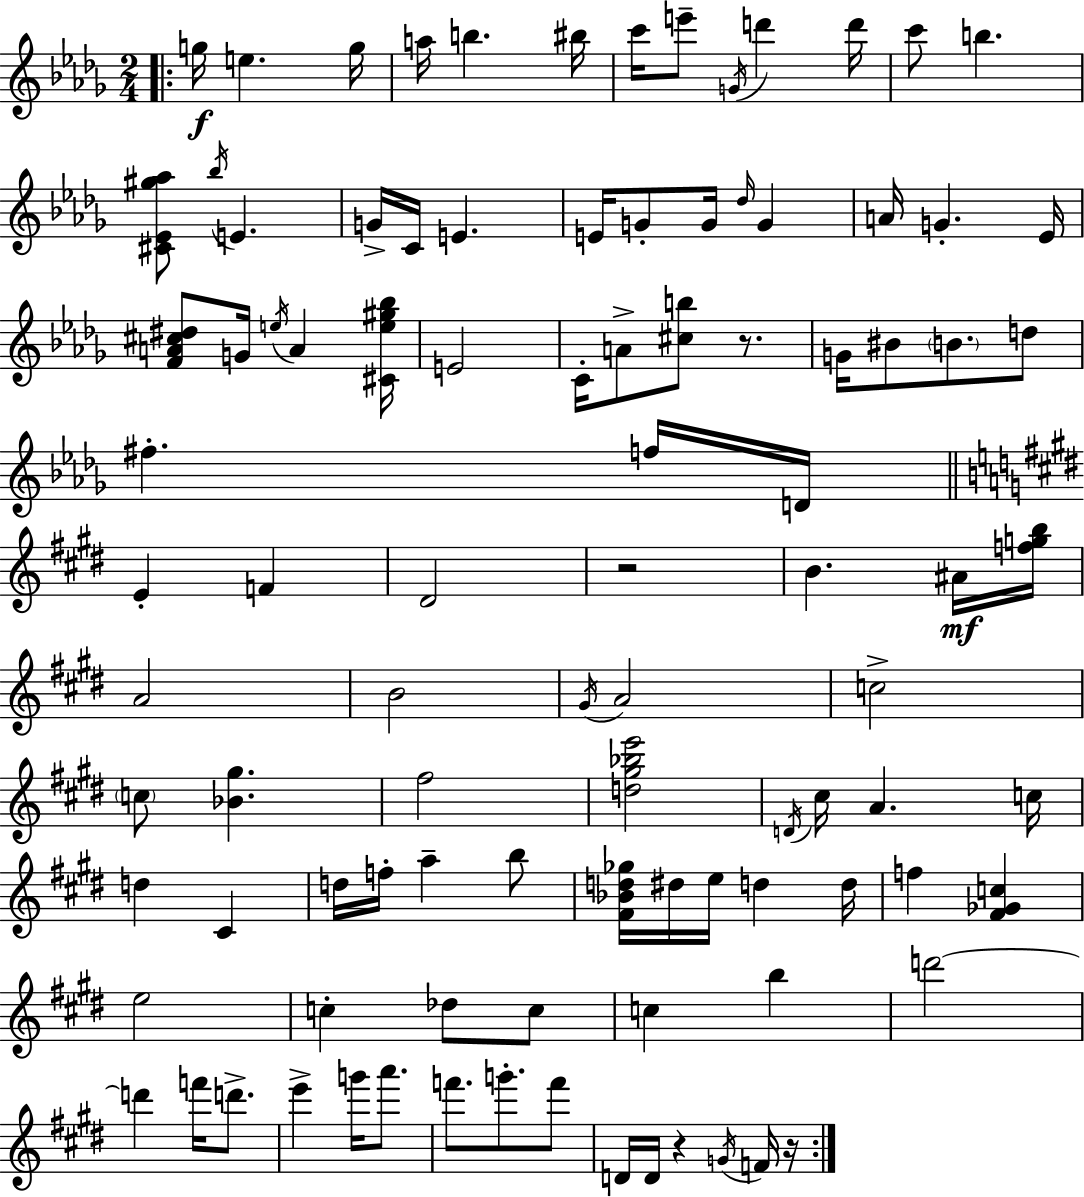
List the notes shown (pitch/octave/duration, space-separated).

G5/s E5/q. G5/s A5/s B5/q. B#5/s C6/s E6/e {G4/s} D6/q D6/s C6/e B5/q. [C#4,Eb4,G#5,Ab5]/e {Bb5/s} E4/q. G4/s C4/s E4/q. E4/s G4/e G4/s {Db5/s} G4/q A4/s G4/q. Eb4/s [F4,A4,C#5,D#5]/e G4/s {E5/s} A4/q [C#4,E5,G#5,Bb5]/s E4/h C4/s A4/e [C#5,B5]/e R/e. G4/s B#4/e B4/e. D5/e F#5/q. F5/s D4/s E4/q F4/q D#4/h R/h B4/q. A#4/s [F5,G5,B5]/s A4/h B4/h {G#4/s} A4/h C5/h C5/e [Bb4,G#5]/q. F#5/h [D5,G#5,Bb5,E6]/h {D4/s} C#5/s A4/q. C5/s D5/q C#4/q D5/s F5/s A5/q B5/e [F#4,Bb4,D5,Gb5]/s D#5/s E5/s D5/q D5/s F5/q [F#4,Gb4,C5]/q E5/h C5/q Db5/e C5/e C5/q B5/q D6/h D6/q F6/s D6/e. E6/q G6/s A6/e. F6/e. G6/e. F6/e D4/s D4/s R/q {G4/s} F4/s R/s